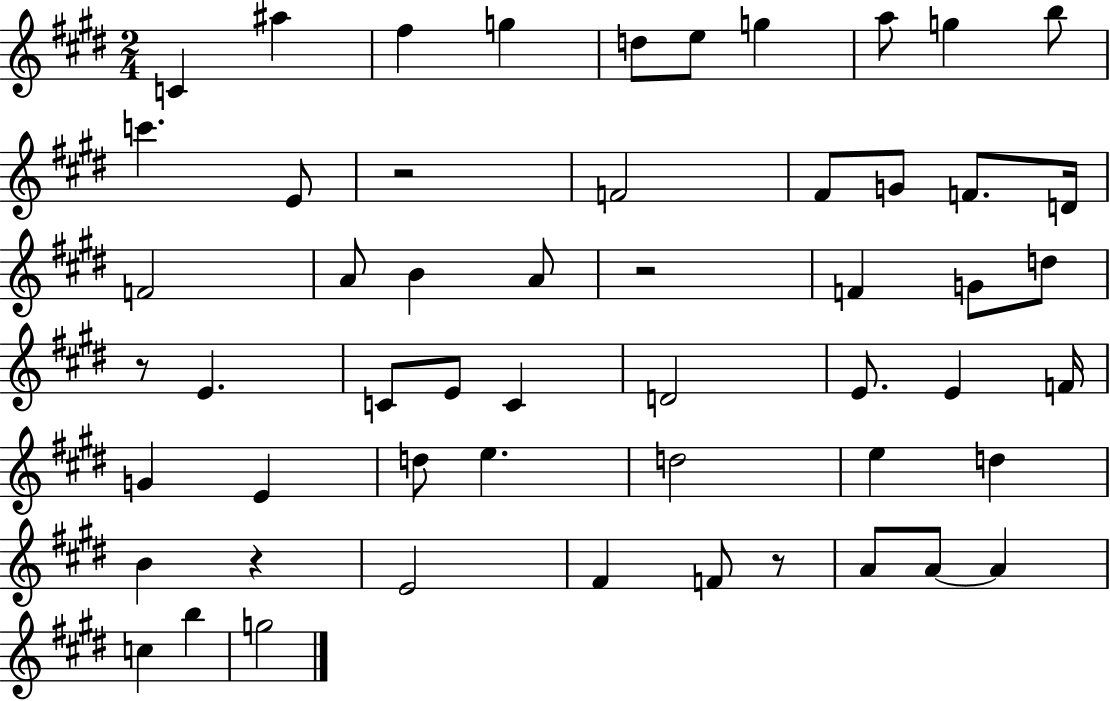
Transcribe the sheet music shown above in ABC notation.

X:1
T:
M:2/4
L:1/8
K:E
=C2 ^a2 | f2 =g2 | =d e =g2 | a =g2 b |
=c'3 E | z4 | =F4 | F =G =F3/2 =D/2 |
=F4 | A B2 A | z4 | =F2 =G =d |
z E3 | =C E =C2 | =D4 | E3/2 E2 =F/2 |
=G2 E2 | =d e3 | =d4 | e2 =d2 |
B2 z2 | E4 | F2 =F z | A A- A2 |
=c2 b2 | =g4 |]